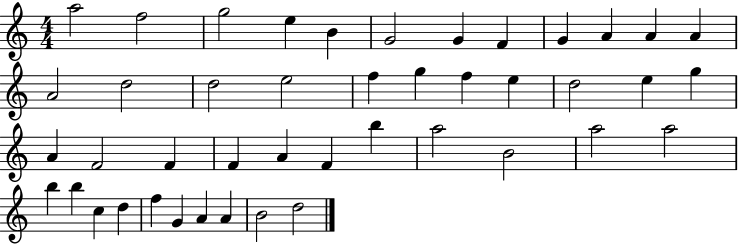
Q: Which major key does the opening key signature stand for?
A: C major